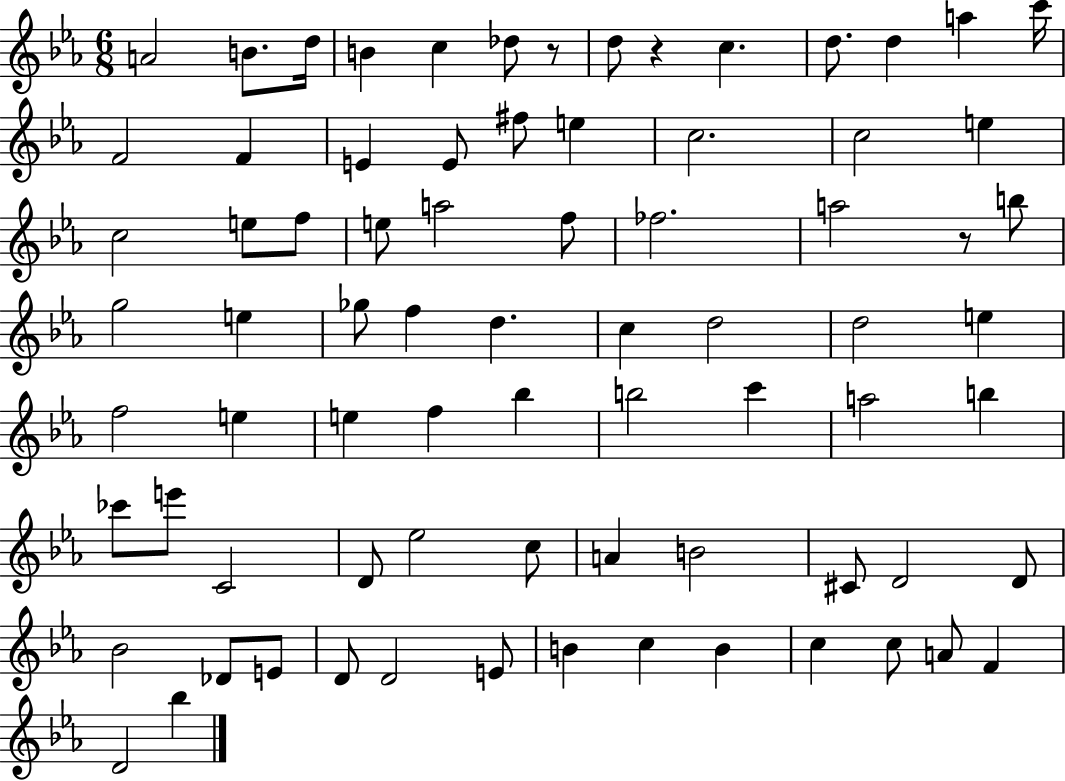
A4/h B4/e. D5/s B4/q C5/q Db5/e R/e D5/e R/q C5/q. D5/e. D5/q A5/q C6/s F4/h F4/q E4/q E4/e F#5/e E5/q C5/h. C5/h E5/q C5/h E5/e F5/e E5/e A5/h F5/e Fb5/h. A5/h R/e B5/e G5/h E5/q Gb5/e F5/q D5/q. C5/q D5/h D5/h E5/q F5/h E5/q E5/q F5/q Bb5/q B5/h C6/q A5/h B5/q Cb6/e E6/e C4/h D4/e Eb5/h C5/e A4/q B4/h C#4/e D4/h D4/e Bb4/h Db4/e E4/e D4/e D4/h E4/e B4/q C5/q B4/q C5/q C5/e A4/e F4/q D4/h Bb5/q